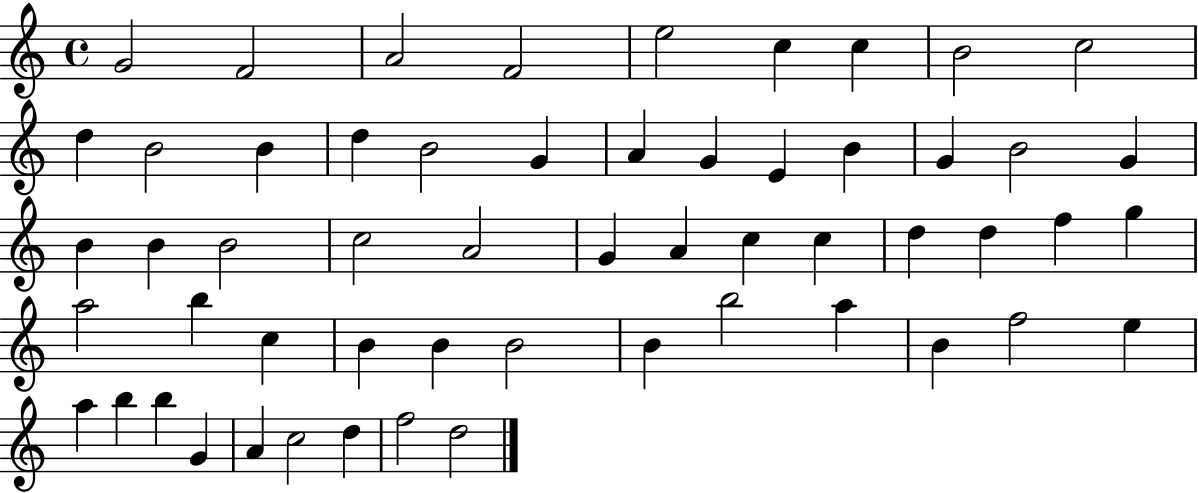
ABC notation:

X:1
T:
M:C
L:1/8
K:C
G4 F4 | A4 F4 | e4 c2 c2 | B4 c4 |
d2 B4 B2 | d2 B4 G2 | A2 G2 E2 B2 | G2 B4 G2 |
B2 B2 B4 | c4 A4 | G2 A2 c2 c2 | d2 d2 f2 g2 |
a4 b2 c2 | B2 B2 B4 | B2 b4 a2 | B2 f4 e2 |
a2 b2 b2 G2 | A2 c4 d2 | f4 d4 |]